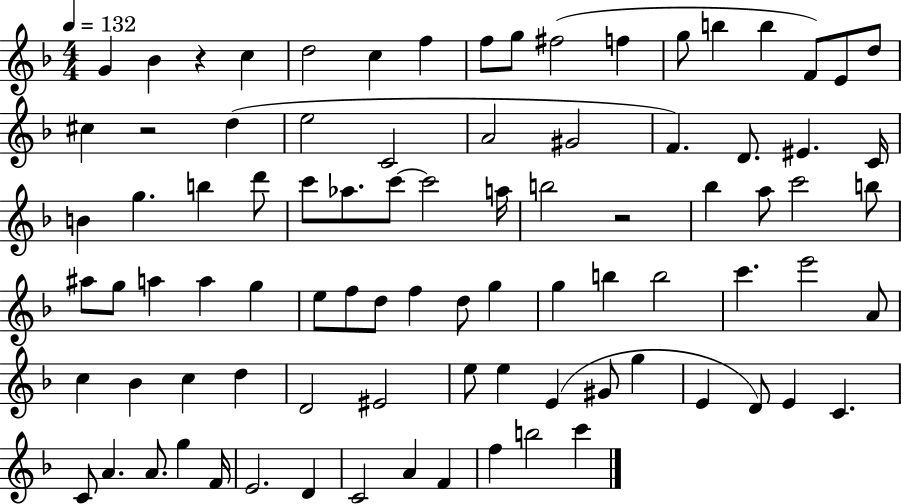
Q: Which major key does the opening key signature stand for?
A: F major